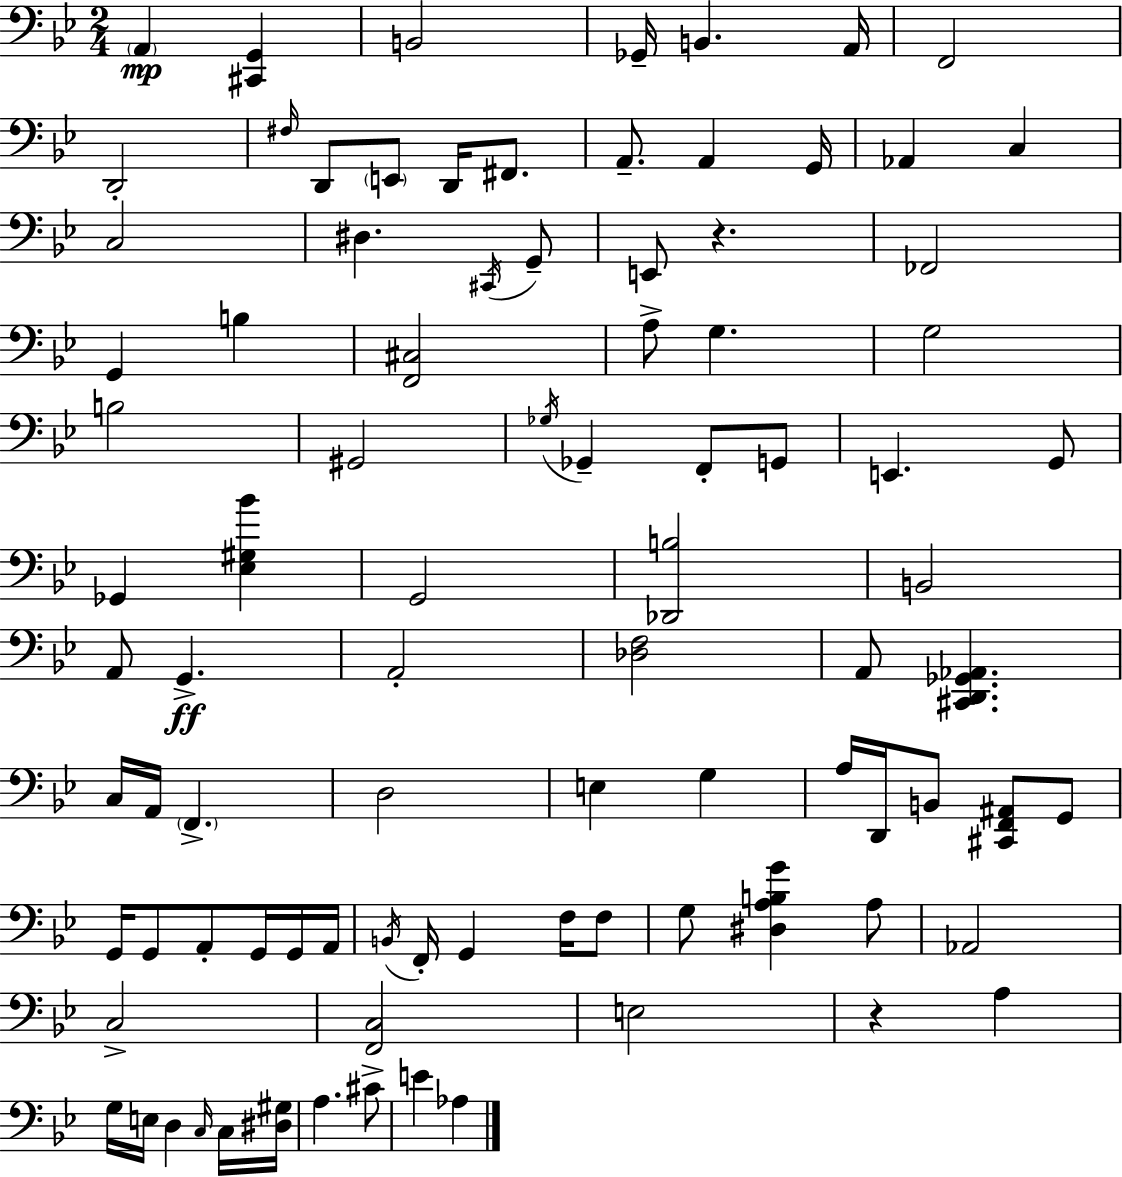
X:1
T:
M:2/4
L:1/8
K:Gm clef=bass
!mp!A,,2 [^C,,G,,]2 | =B,,4 | !tenuto!_G,,/2 =B,,3 A,,/2 | F,,4 |
.D,,4 | {^F,/2} D,, =E,, D,,/2 ^F,,3/2 | !tenuto!A,,3/2 A,,2 G,,/2 | _A,,2 C,2 |
C,4 | ^D,3 {/^C,,/2} !tenuto!G,, | =E,, z3 | _F,,4 |
G,,2 =B,2 | [F,,^C,]4 | !accent!A, G,3 | G,4 |
=B,4 | ^G,,4 | {/_G,/2} !tenuto!_G,,2 .F,, =G,, | =E,,3 G,, |
_G,,2 [E,^G,B]2 | G,,4 | [_D,,=B,]4 | =B,,4 |
A,, !ff!!accent!G,,3 | .A,,4 | [_D,F,]4 | A,, [^C,,D,,_G,,_A,,]3 |
C,/2 A,,/2 !accent!F,,3 | D,4 | =E,2 G,2 | A,/2 D,,/2 =B,, [^C,,F,,^A,,] G,, |
G,,/2 G,, .A,, G,,/2 G,,/2 A,,/2 | {/=B,,/2} .F,,/2 G,,2 F,/2 F, | G, [^D,A,=B,G]2 A, | _A,,4 |
!accent!C,4 | [F,,C,]4 | =E,4 | z2 A,2 |
G,/2 =E,/2 D,2 {C,/2} C,/2 [^D,^G,]/2 | A,3 !accent!^C | =E2 _A,2 |]